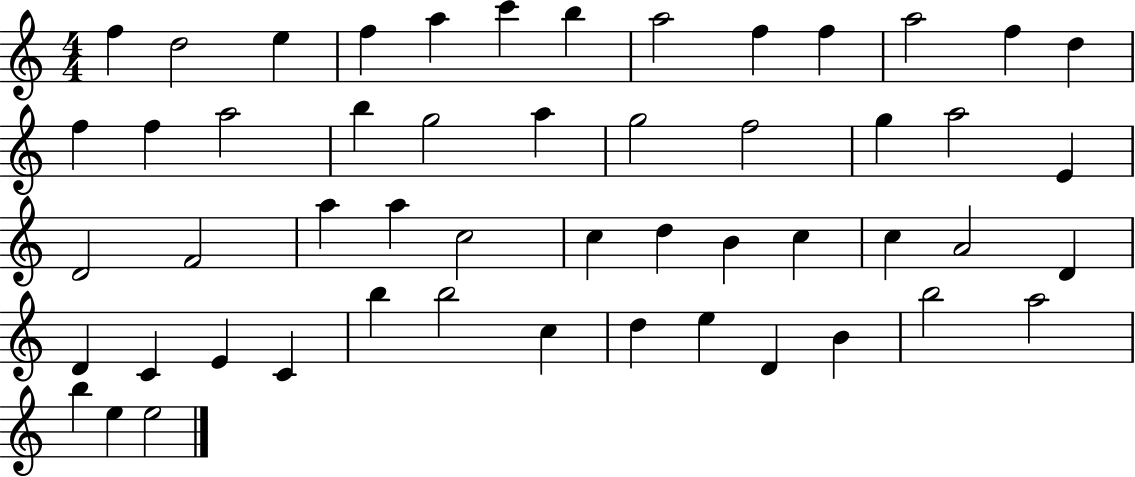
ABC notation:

X:1
T:
M:4/4
L:1/8
K:C
f2 d4 e2 | f2 a2 c'2 b2 | a4 f2 f2 | a4 f2 d2 |
f2 f2 a4 | b2 g4 a2 | g4 f4 | g2 a4 E2 |
D4 F4 | a2 a2 c4 | c2 d2 B2 c2 | c2 A4 D2 |
D2 C2 E2 C2 | b2 b4 c2 | d2 e2 D2 B2 | b4 a4 |
b2 e2 e4 |]